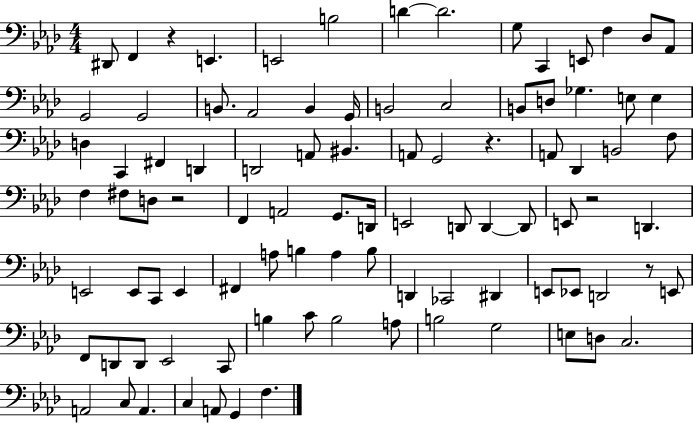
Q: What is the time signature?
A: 4/4